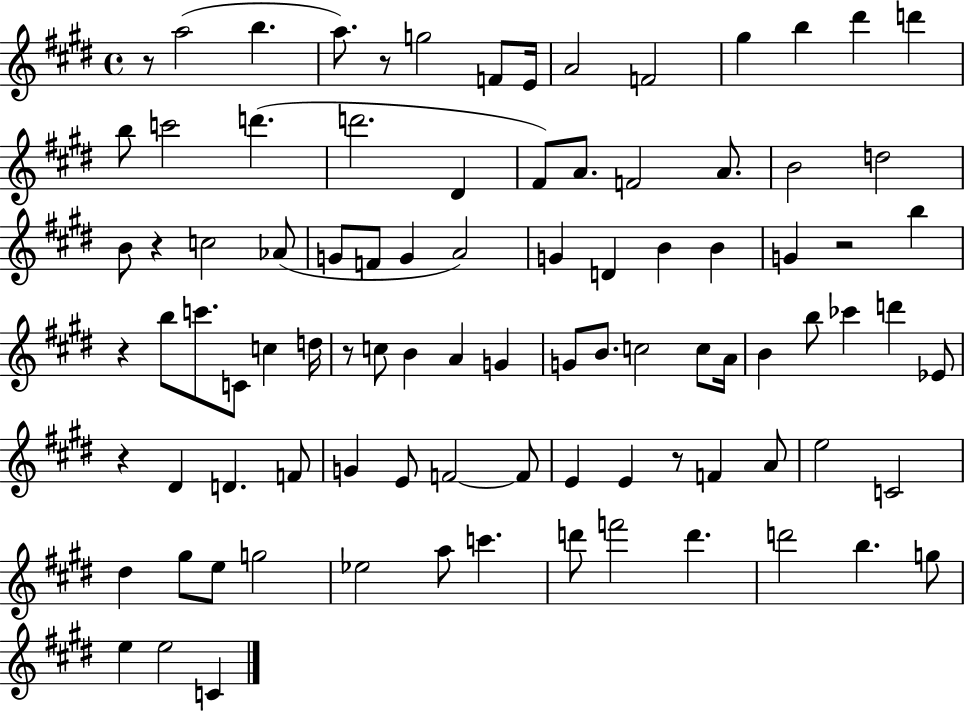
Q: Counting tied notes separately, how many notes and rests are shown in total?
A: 92